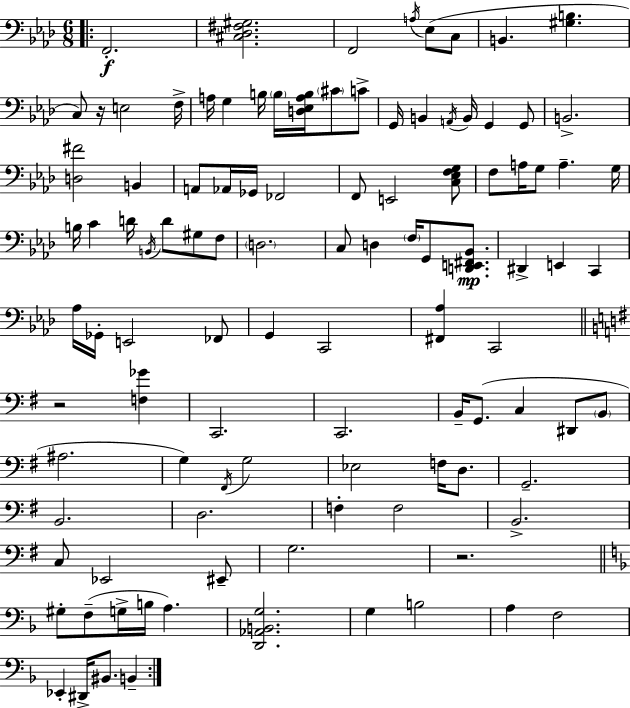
F2/h. [C#3,Db3,F#3,G#3]/h. F2/h {A3/s} Eb3/e C3/e B2/q. [G#3,B3]/q. C3/e R/s E3/h F3/s A3/s G3/q B3/s B3/s [D3,Eb3,A3,B3]/s C#4/e C4/e G2/s B2/q {A2/s} B2/s G2/q G2/e B2/h. [D3,F#4]/h B2/q A2/e Ab2/s Gb2/s Fb2/h F2/e E2/h [C3,Eb3,F3,G3]/e F3/e A3/s G3/e A3/q. G3/s B3/s C4/q D4/s {B2/s} D4/e G#3/e F3/e D3/h. C3/e D3/q F3/s G2/e [D2,E2,F#2,Bb2]/e. D#2/q E2/q C2/q Ab3/s Gb2/s E2/h Fb2/e G2/q C2/h [F#2,Ab3]/q C2/h R/h [F3,Gb4]/q C2/h. C2/h. B2/s G2/e. C3/q D#2/e B2/e A#3/h. G3/q {F#2/s} G3/h Eb3/h F3/s D3/e. G2/h. B2/h. D3/h. F3/q F3/h B2/h. C3/e Eb2/h E#2/e G3/h. R/h. G#3/e F3/e G3/s B3/s A3/q. [D2,Ab2,B2,G3]/h. G3/q B3/h A3/q F3/h Eb2/q D#2/s B#2/e. B2/q